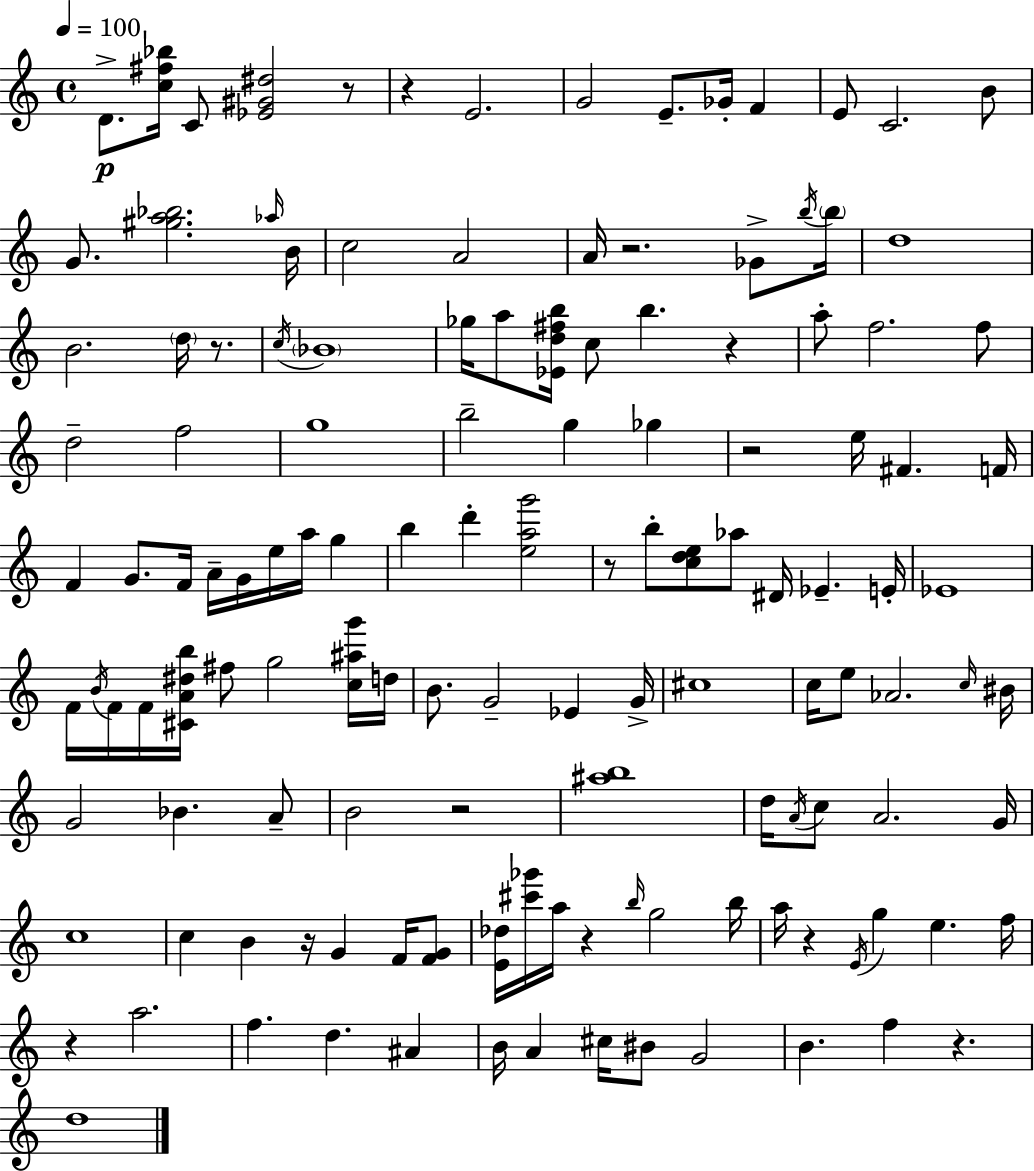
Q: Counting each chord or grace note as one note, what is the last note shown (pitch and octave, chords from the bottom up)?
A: D5